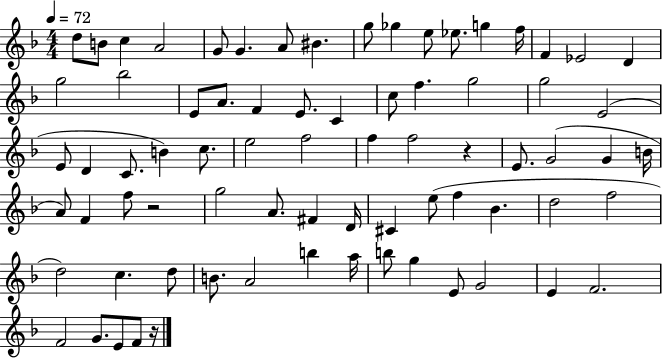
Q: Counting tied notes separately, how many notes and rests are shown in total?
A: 75